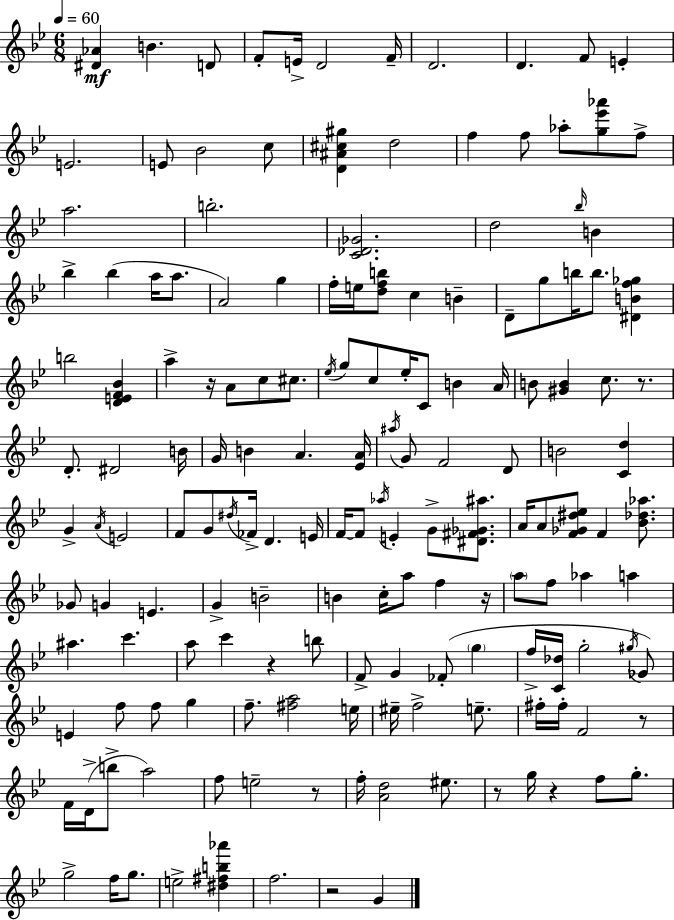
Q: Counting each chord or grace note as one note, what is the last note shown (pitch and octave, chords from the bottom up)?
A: G4